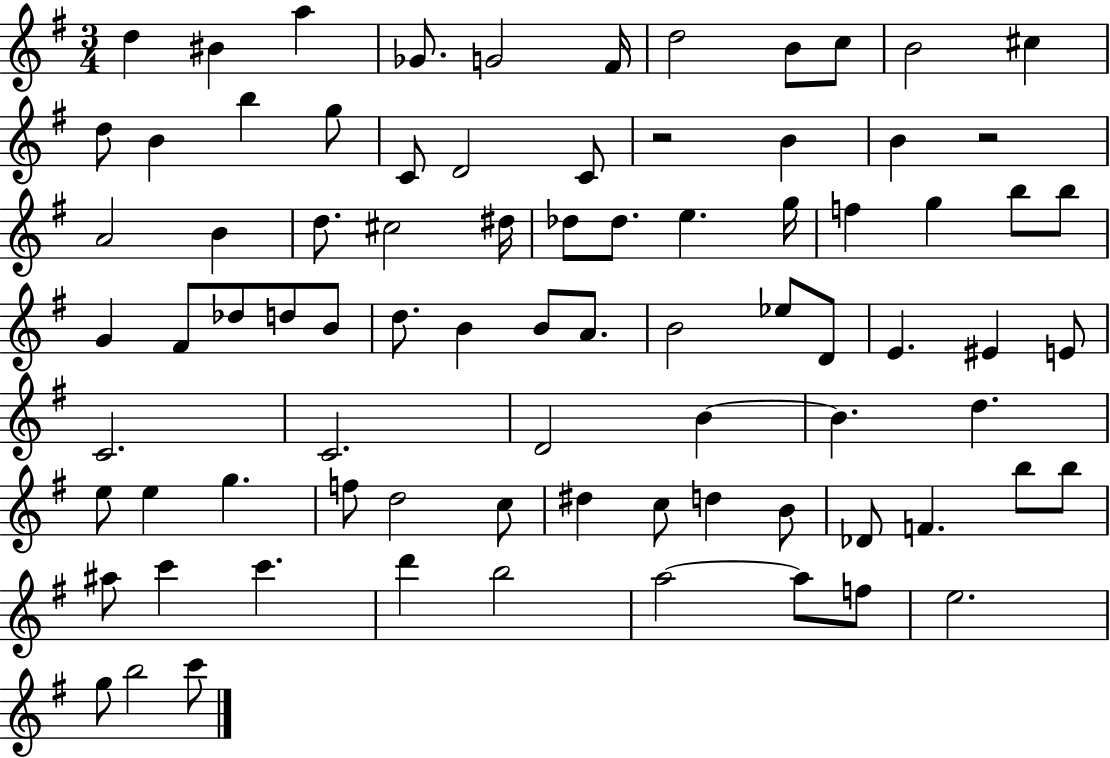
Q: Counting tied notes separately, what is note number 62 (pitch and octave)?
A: C5